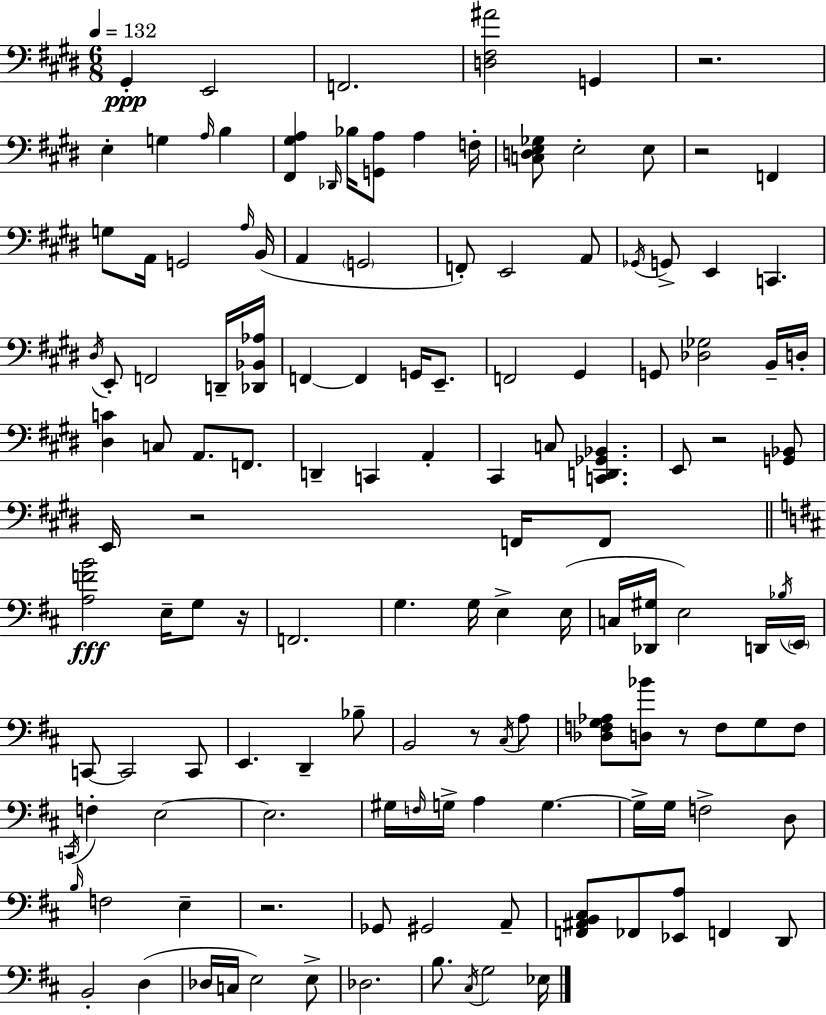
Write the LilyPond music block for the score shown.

{
  \clef bass
  \numericTimeSignature
  \time 6/8
  \key e \major
  \tempo 4 = 132
  gis,4-.\ppp e,2 | f,2. | <d fis ais'>2 g,4 | r2. | \break e4-. g4 \grace { a16 } b4 | <fis, gis a>4 \grace { des,16 } bes16 <g, a>8 a4 f16-. | <c d e ges>8 e2-. e8 | r2 f,4 | \break g8 a,16 g,2 \grace { a16 }( b,16 | a,4 \parenthesize g,2 | f,8-.) e,2 a,8 | \acciaccatura { ges,16 } g,8-> e,4 c,4. | \break \acciaccatura { dis16 } e,8-. f,2 d,16-- <des, bes, aes>16 | f,4~ f,4 g,16 e,8.-- | f,2 gis,4 | g,8 <des ges>2 b,16-- d16-. | \break <dis c'>4 c8 a,8. f,8. | d,4-- c,4 a,4-. | cis,4 c8 <c, d, ges, bes,>4. | e,8 r2 <g, bes,>8 | \break e,16 r2 f,16 f,8 | \bar "||" \break \key b \minor <a f' b'>2\fff e16-- g8 r16 | f,2. | g4. g16 e4-> e16( | c16 <des, gis>16 e2) d,16 \acciaccatura { bes16 } \parenthesize e,16 | \break c,8~ c,2 c,8 | e,4. d,4-- bes8-- | b,2 r8 \acciaccatura { cis16 } a8 | <des f g aes>8 <d bes'>8 r8 f8 g8 f8 | \break \acciaccatura { c,16 } f4-. e2~ | e2. | gis16 \grace { f16 } g16-> a4 g4.~ | g16-> g16 f2-> d8 | \break \grace { b16 } f2 e4-- | r2. | ges,8 gis,2 a,8-- | <f, ais, b, cis>8 fes,8 <ees, a>8 f,4 d,8 | \break b,2-. d4( | des16 c16 e2) e8-> | des2. | b8. \acciaccatura { cis16 } g2 ees16 | \break \bar "|."
}